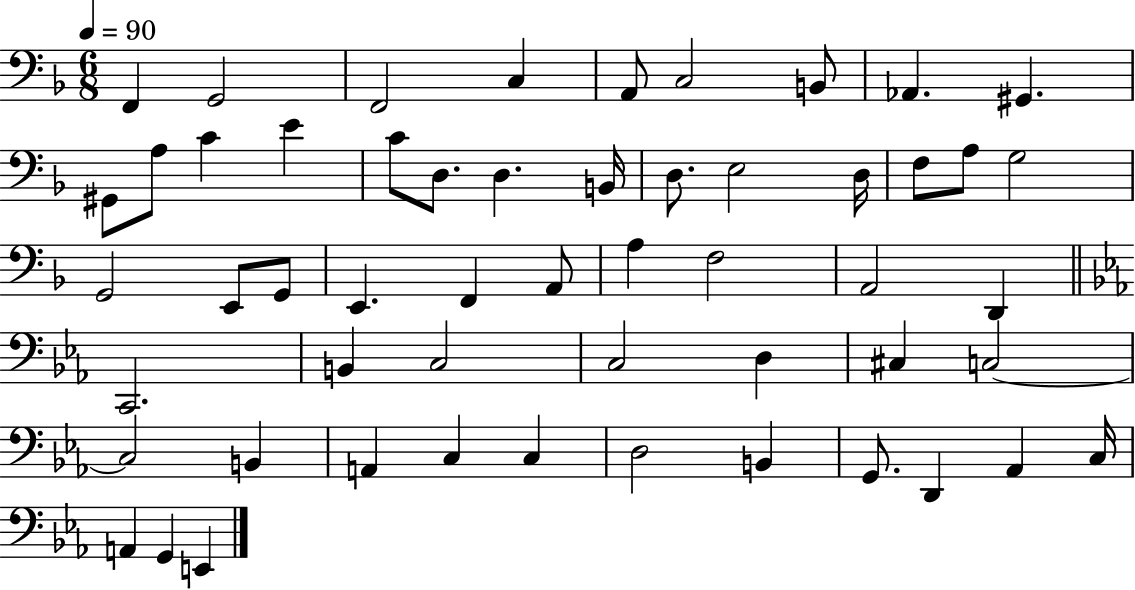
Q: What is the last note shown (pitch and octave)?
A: E2